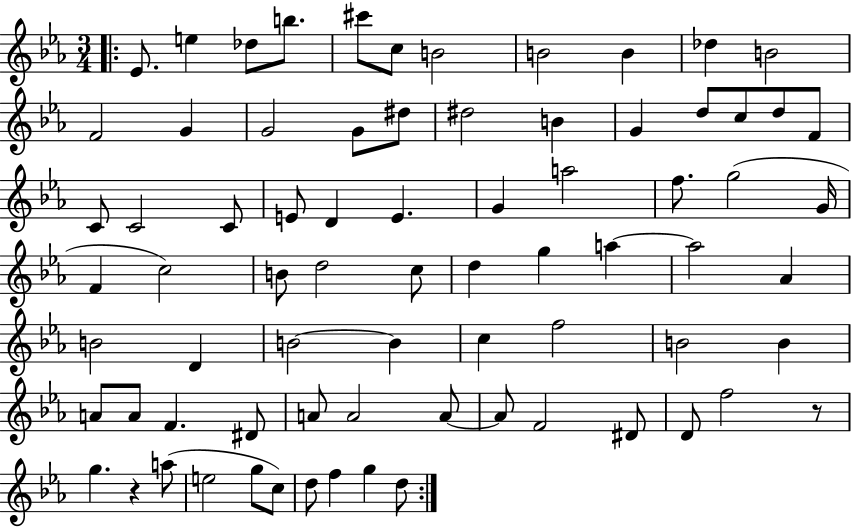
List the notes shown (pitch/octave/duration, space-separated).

Eb4/e. E5/q Db5/e B5/e. C#6/e C5/e B4/h B4/h B4/q Db5/q B4/h F4/h G4/q G4/h G4/e D#5/e D#5/h B4/q G4/q D5/e C5/e D5/e F4/e C4/e C4/h C4/e E4/e D4/q E4/q. G4/q A5/h F5/e. G5/h G4/s F4/q C5/h B4/e D5/h C5/e D5/q G5/q A5/q A5/h Ab4/q B4/h D4/q B4/h B4/q C5/q F5/h B4/h B4/q A4/e A4/e F4/q. D#4/e A4/e A4/h A4/e A4/e F4/h D#4/e D4/e F5/h R/e G5/q. R/q A5/e E5/h G5/e C5/e D5/e F5/q G5/q D5/e